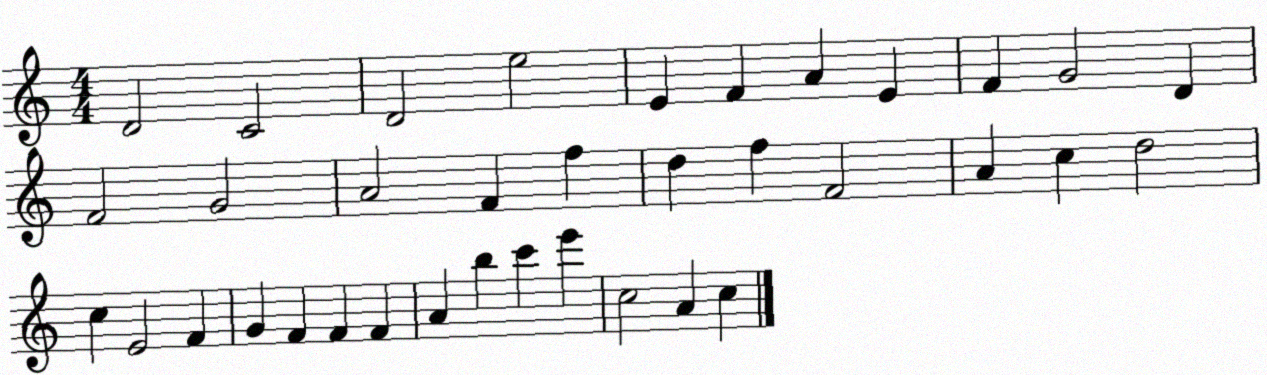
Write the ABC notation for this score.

X:1
T:
M:4/4
L:1/8
K:C
D4 C4 | D4 e4 | E2 F2 A2 E2 | F2 G4 D2 |
F4 G4 | A4 F2 f2 | d2 f2 F4 | A2 c2 d4 |
c2 E4 F2 | G2 F2 F2 F2 | A2 b2 c'2 e'2 | c4 A2 c2 |]